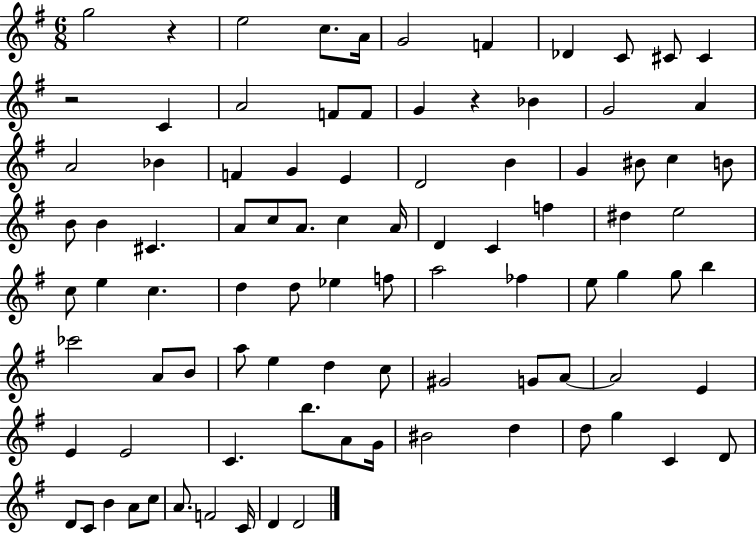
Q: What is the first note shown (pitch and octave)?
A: G5